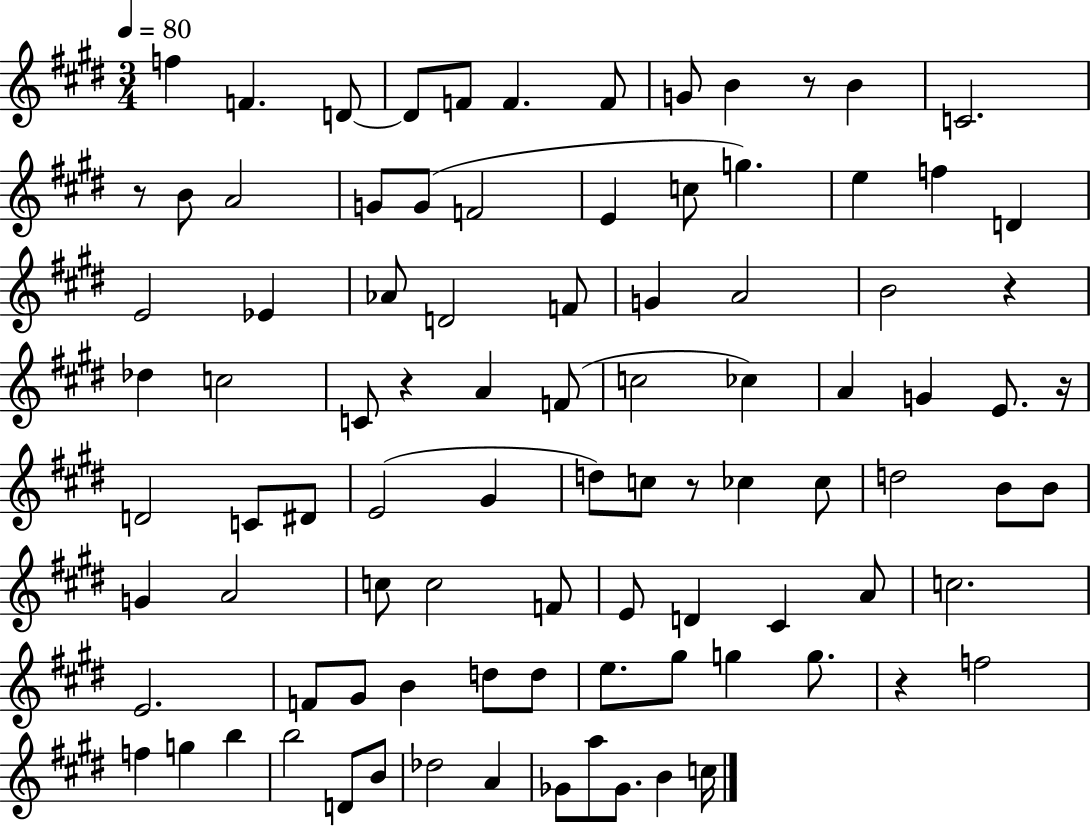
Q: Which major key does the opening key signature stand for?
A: E major